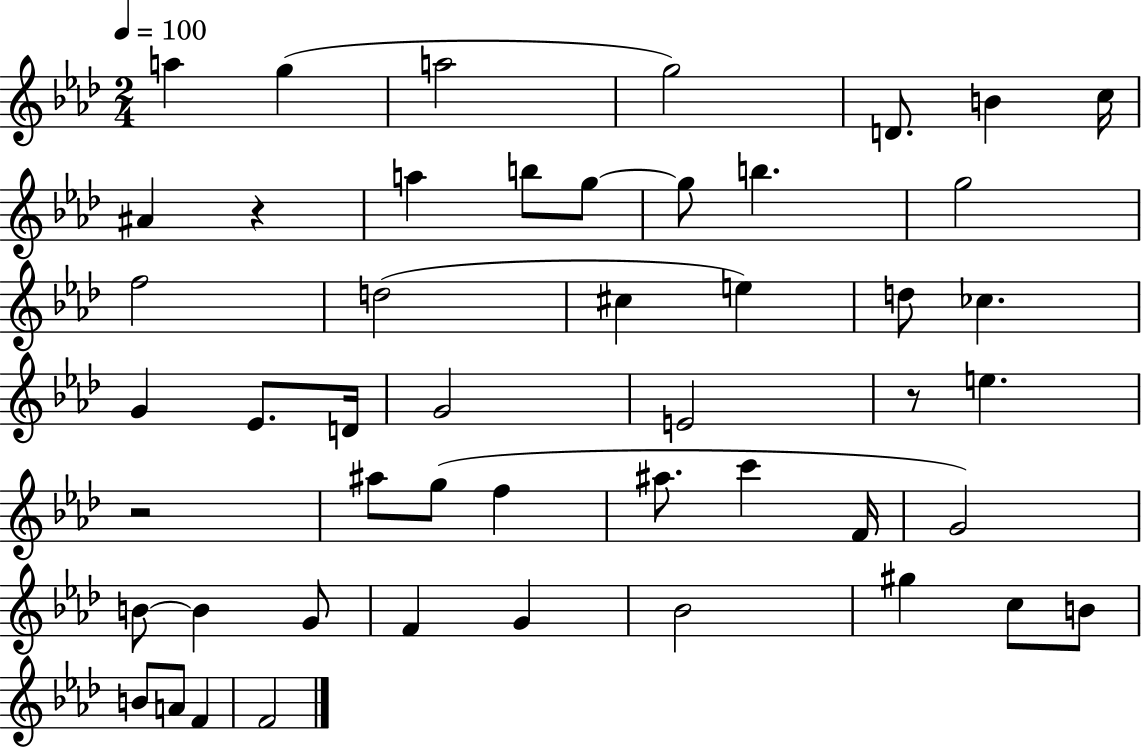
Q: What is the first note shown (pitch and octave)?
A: A5